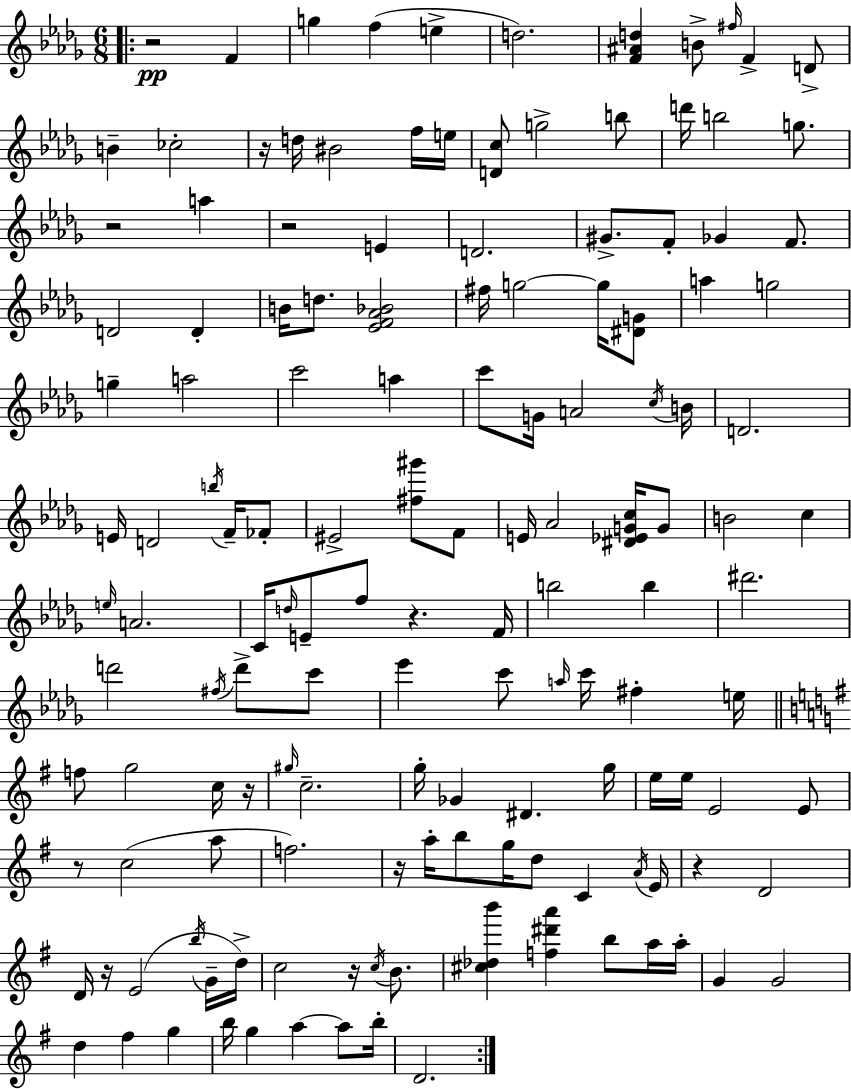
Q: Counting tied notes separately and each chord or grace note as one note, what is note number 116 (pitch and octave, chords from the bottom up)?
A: B4